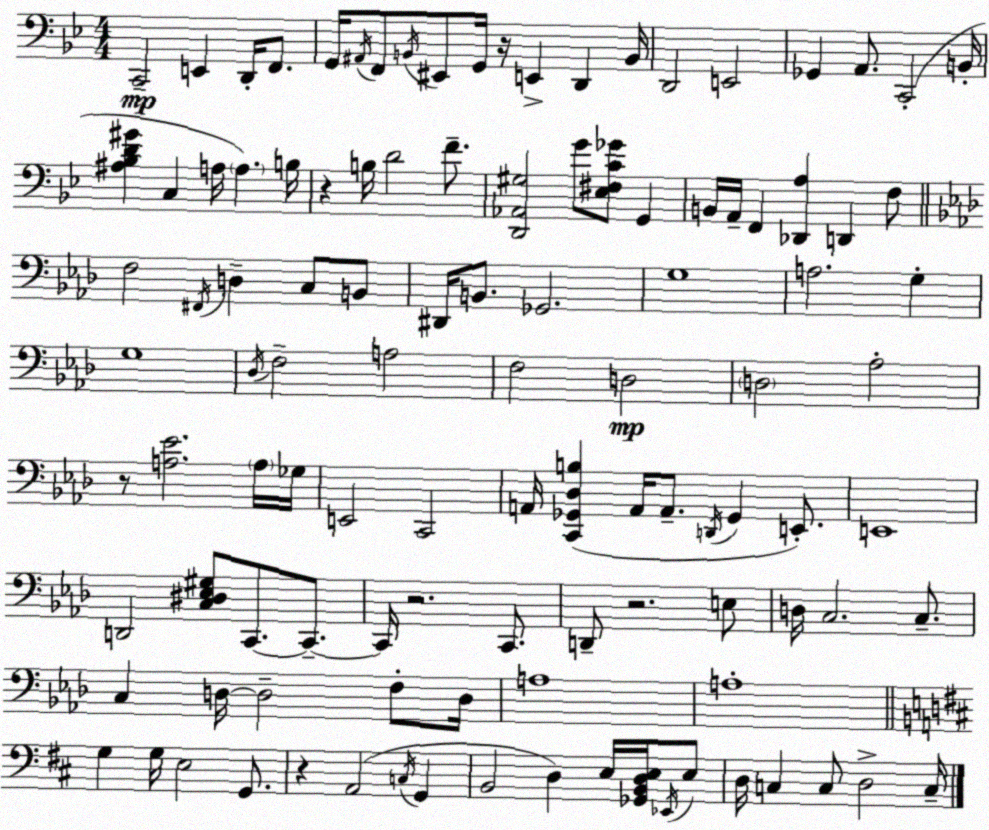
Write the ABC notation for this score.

X:1
T:
M:4/4
L:1/8
K:Gm clef=bass
!mp!!tenuto!C,,4 =E,,2 .D,,/2 F,,3/2 | G,,/2 {/^A,,/2} F,, {/=B,,/2} ^E,, G,,/2 z/2 !accent!=E,,2 D,,2 =B,,/2 | D,,4 =E,,4 | _G,,2 A,,3/2 (.C,,4 .=B,,/2 |
[^A,B,D^G]2 C,2 =A,/2 =A,3) =B,/2 | z2 =B,/2 D4 !tenuto!F3/2 | [D,,_A,,^G,]4 =G [E,^F,C_G] =G,,2 | =B,,/2 !tenuto!A,,/2 F,,2 [_D,,A,]2 =D,,2 F, ||
K:Fm clef=bass
F,4 {/^F,,/2} !tenuto!=D,2 C, =B,, | ^D,,/2 =B,,3/2 _G,,6 | G,8 | =A,6 .G,2 |
G,8 | {/D,/2} !tenuto!F,4 =A,4 | F,4 !mp!=D,4 | =D,4 .A,4 |
z [=A,E]6 =A,/2 _G,/2 | =E,,4 C,,4 | =A,,/2 ([C,,_G,,D,=B,]2 =A,,/2 !tenuto!=A,,3/2 {/=D,,/2} _G,,2 .=E,,3/2) | =E,,8 |
=D,,4 [C,^D,E,^G,] C,,3/2- !tenuto!C,,3/2- | C,,/2 z6 C,,3/2 | !tenuto!=D,, z6 =E, | =D,/2 C,6 !tenuto!C,3/2 |
C,2 =D,/2- !tenuto!=D,4 .F, =D,/2 | =A,8 | .=A,8 ||
K:Bm clef=bass
G,2 G,/2 E,4 G,,3/2 | z2 (A,,4 {/=C,/2} G,,2 | B,,4 D,2) E,/2 [_G,,B,,D,E,]/2 {/_E,,/2} =E, | D,/2 =C,2 =C, !accent!D,4 !tenuto!=C,/2 |]